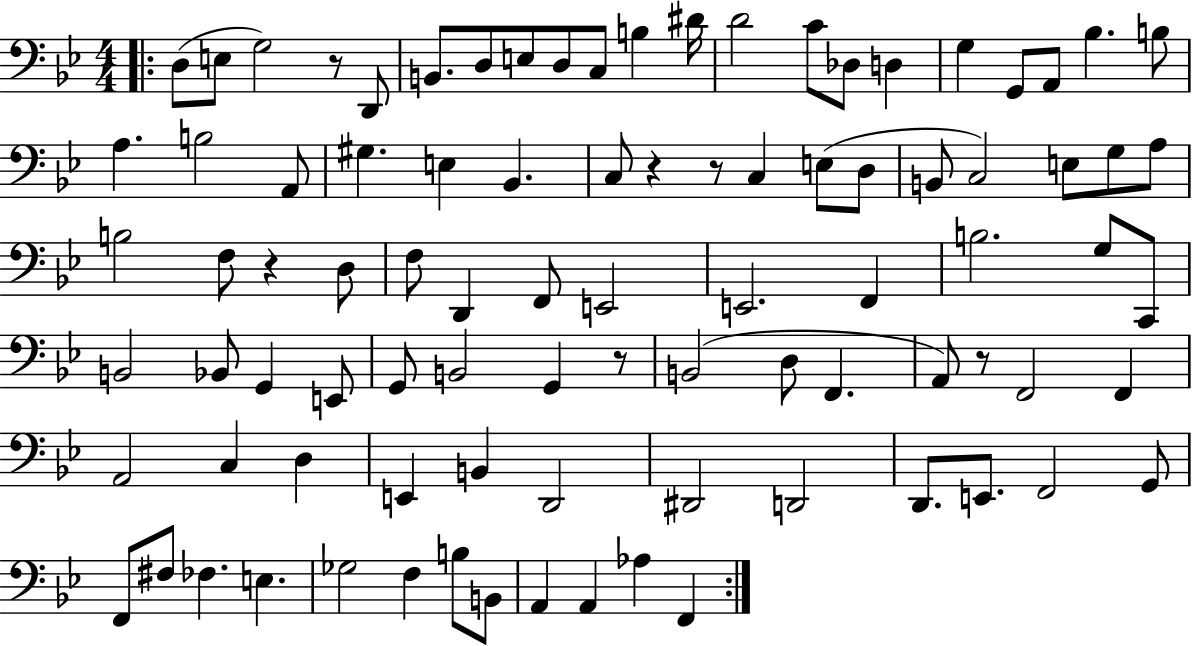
X:1
T:
M:4/4
L:1/8
K:Bb clef=bass
|: (D, =E, G,4) z D,, | =B,,3/2 D, =E, D, C, =B,2 ^D/2 | D4 C _D, =D,2 | G,2 G,, A,, B,3 =B, |
A,3 =B,4 A,, | ^G,3 =E,2 B,,3 | C, z2 z C,2 (=E, D, | =B,, C,4) =E, G, A, |
=B,4 F, z2 D, | F, D,,2 F,, =E,,4 | =E,,6 F,,2 | =B,6 G, C,, |
=B,,4 _B,, G,,2 =E,, | G,, =B,,4 G,,2 z | (=B,,4 D, F,,3 | A,,) z F,,4 F,,2 |
A,,4 C,2 D,2 | =E,,2 =B,,2 D,,4 | ^D,,4 =D,,4 | D,,3/2 =E,,3/2 F,,4 G,, |
F,, ^F, _F,3 =E,3 | _G,4 F,2 =B, =B,, | A,,2 A,,2 _A,2 F,,2 :|